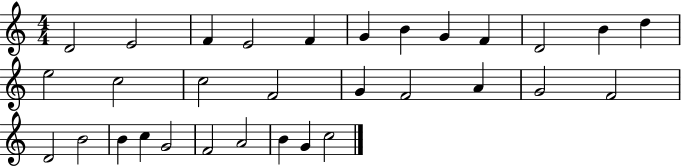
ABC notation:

X:1
T:
M:4/4
L:1/8
K:C
D4 E4 | F2 E4 F2 | G2 B2 G2 F2 | D4 B2 d2 |
e4 c4 | c4 F4 | G2 F4 A2 | G4 F4 |
D4 B4 | B2 c2 G4 | F4 A4 | B2 G2 c4 |]